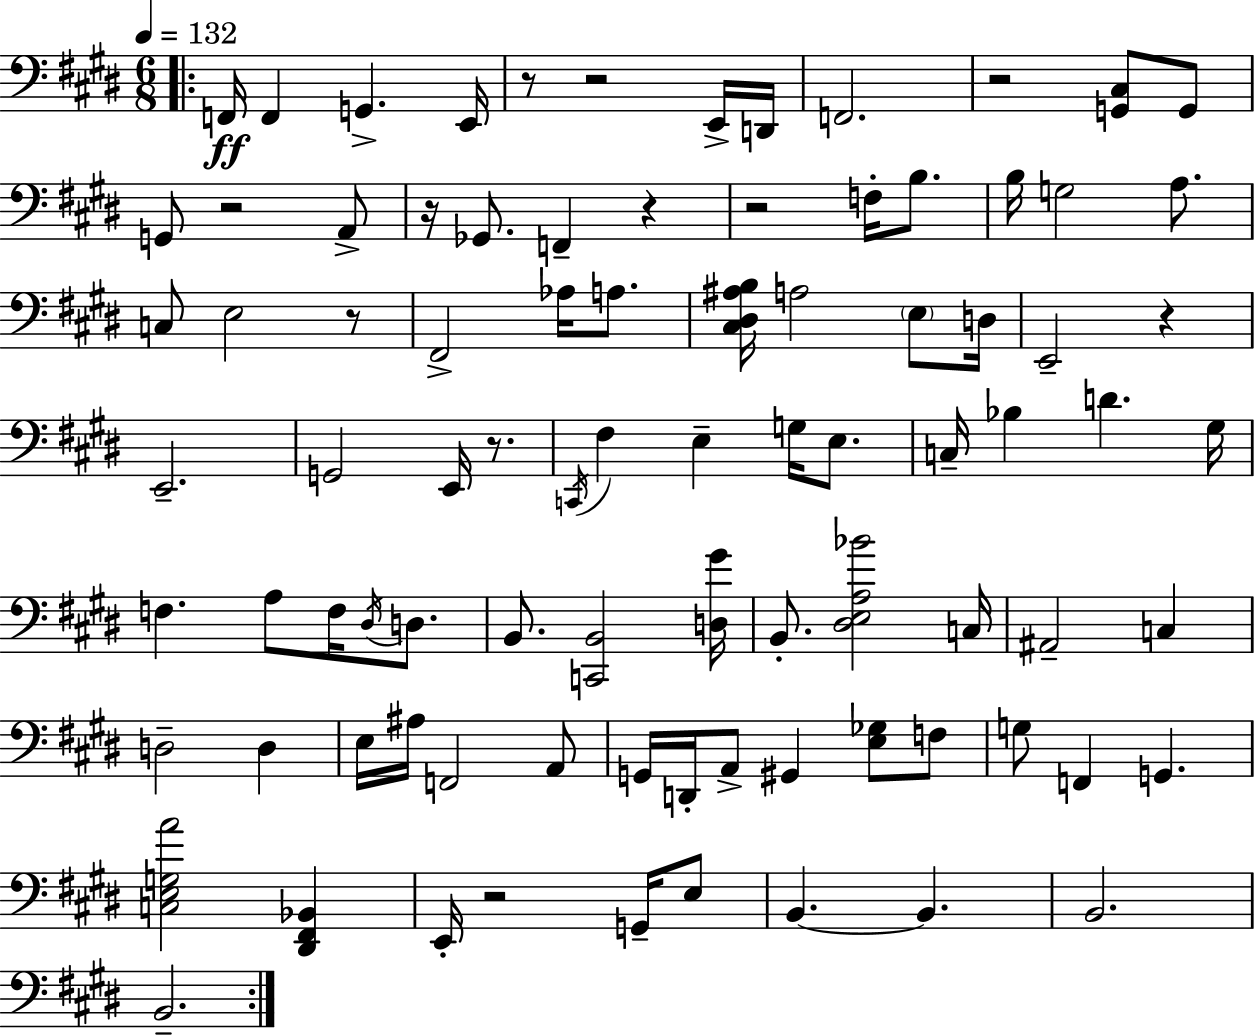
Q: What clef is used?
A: bass